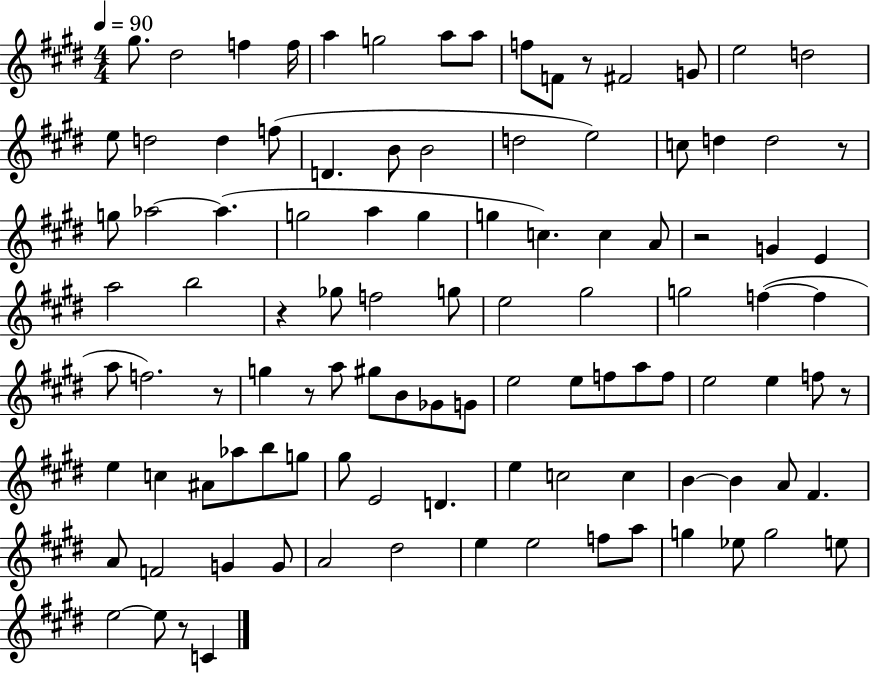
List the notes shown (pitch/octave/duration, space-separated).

G#5/e. D#5/h F5/q F5/s A5/q G5/h A5/e A5/e F5/e F4/e R/e F#4/h G4/e E5/h D5/h E5/e D5/h D5/q F5/e D4/q. B4/e B4/h D5/h E5/h C5/e D5/q D5/h R/e G5/e Ab5/h Ab5/q. G5/h A5/q G5/q G5/q C5/q. C5/q A4/e R/h G4/q E4/q A5/h B5/h R/q Gb5/e F5/h G5/e E5/h G#5/h G5/h F5/q F5/q A5/e F5/h. R/e G5/q R/e A5/e G#5/e B4/e Gb4/e G4/e E5/h E5/e F5/e A5/e F5/e E5/h E5/q F5/e R/e E5/q C5/q A#4/e Ab5/e B5/e G5/e G#5/e E4/h D4/q. E5/q C5/h C5/q B4/q B4/q A4/e F#4/q. A4/e F4/h G4/q G4/e A4/h D#5/h E5/q E5/h F5/e A5/e G5/q Eb5/e G5/h E5/e E5/h E5/e R/e C4/q